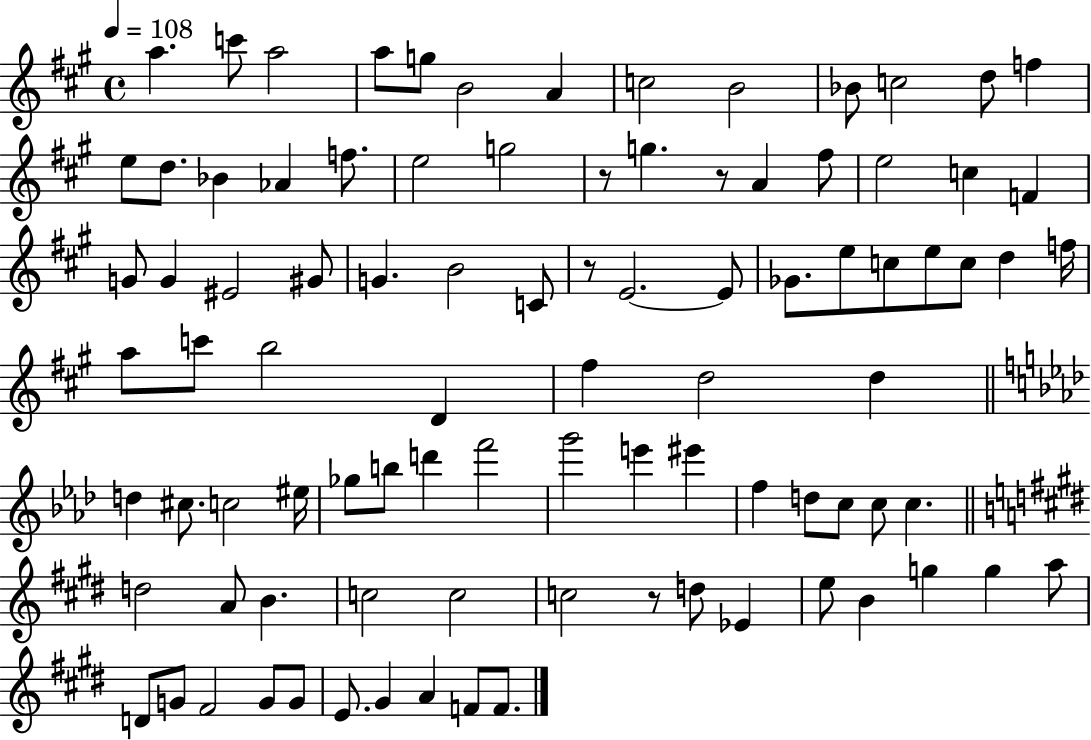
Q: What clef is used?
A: treble